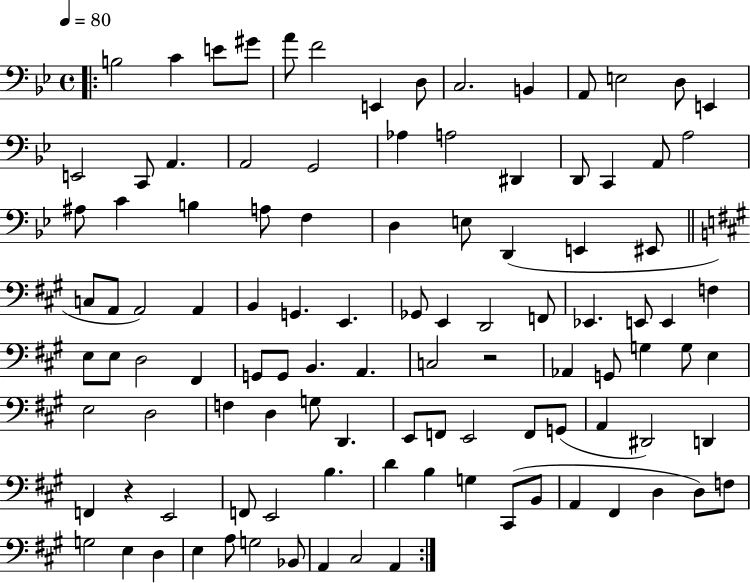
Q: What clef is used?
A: bass